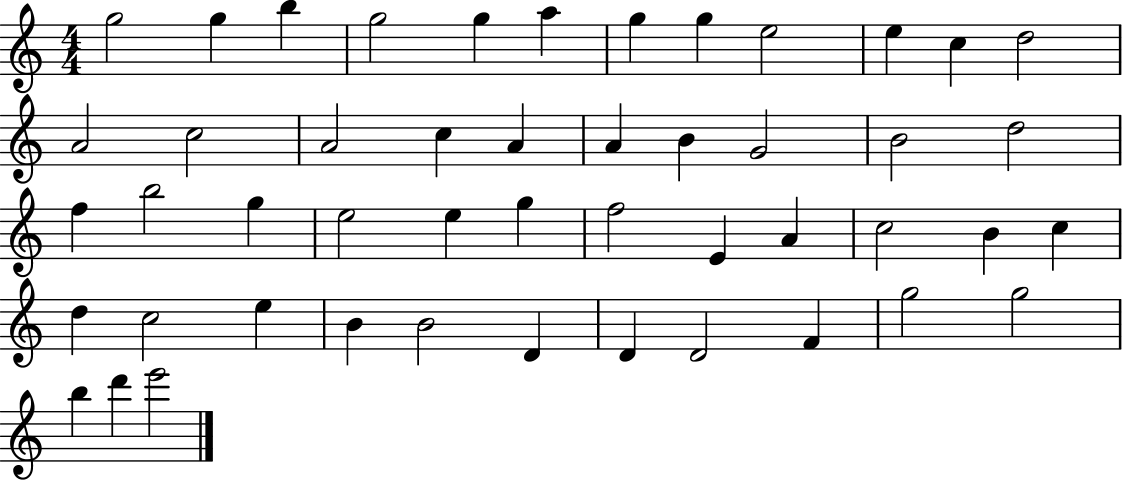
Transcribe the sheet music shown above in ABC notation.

X:1
T:
M:4/4
L:1/8
K:C
g4 g2 b2 | g4 g2 a2 | g2 g2 e4 | e2 c2 d4 |
A4 c4 | A4 c2 A2 | A2 B2 G4 | B4 d4 |
f2 b4 g2 | e4 e2 g2 | f4 E2 A2 | c4 B2 c2 |
d2 c4 e2 | B2 B4 D2 | D2 D4 F2 | g4 g4 |
b2 d'2 e'4 |]